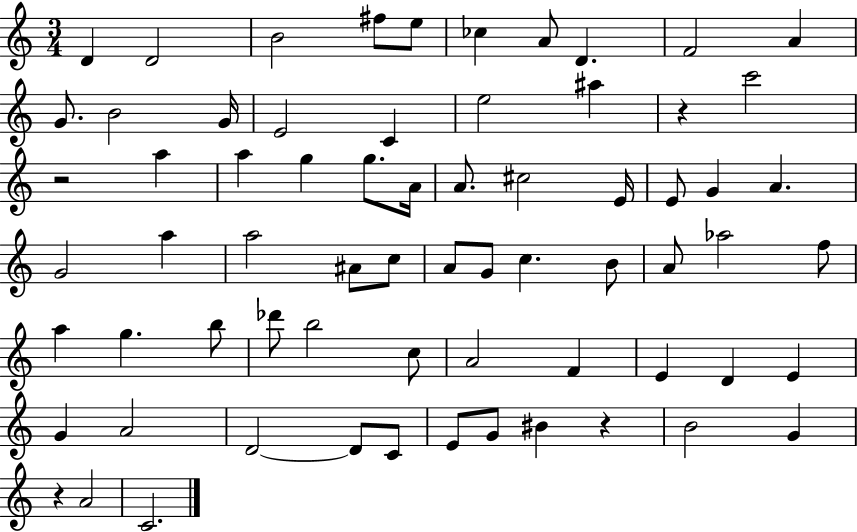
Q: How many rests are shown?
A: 4